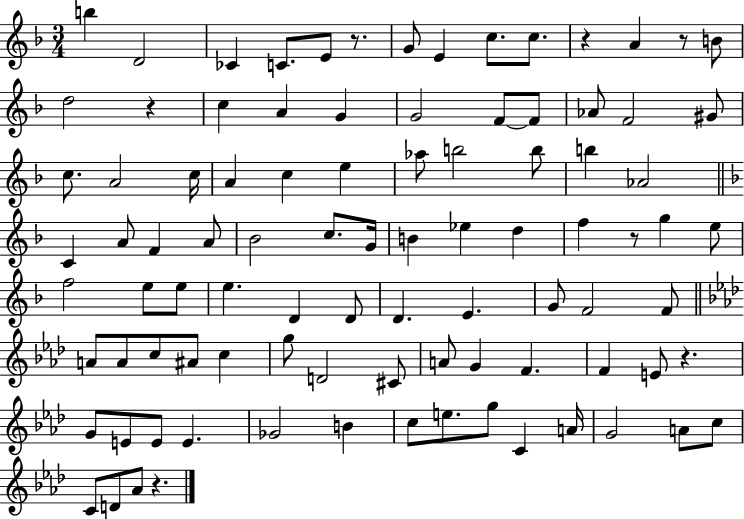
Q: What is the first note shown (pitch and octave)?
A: B5